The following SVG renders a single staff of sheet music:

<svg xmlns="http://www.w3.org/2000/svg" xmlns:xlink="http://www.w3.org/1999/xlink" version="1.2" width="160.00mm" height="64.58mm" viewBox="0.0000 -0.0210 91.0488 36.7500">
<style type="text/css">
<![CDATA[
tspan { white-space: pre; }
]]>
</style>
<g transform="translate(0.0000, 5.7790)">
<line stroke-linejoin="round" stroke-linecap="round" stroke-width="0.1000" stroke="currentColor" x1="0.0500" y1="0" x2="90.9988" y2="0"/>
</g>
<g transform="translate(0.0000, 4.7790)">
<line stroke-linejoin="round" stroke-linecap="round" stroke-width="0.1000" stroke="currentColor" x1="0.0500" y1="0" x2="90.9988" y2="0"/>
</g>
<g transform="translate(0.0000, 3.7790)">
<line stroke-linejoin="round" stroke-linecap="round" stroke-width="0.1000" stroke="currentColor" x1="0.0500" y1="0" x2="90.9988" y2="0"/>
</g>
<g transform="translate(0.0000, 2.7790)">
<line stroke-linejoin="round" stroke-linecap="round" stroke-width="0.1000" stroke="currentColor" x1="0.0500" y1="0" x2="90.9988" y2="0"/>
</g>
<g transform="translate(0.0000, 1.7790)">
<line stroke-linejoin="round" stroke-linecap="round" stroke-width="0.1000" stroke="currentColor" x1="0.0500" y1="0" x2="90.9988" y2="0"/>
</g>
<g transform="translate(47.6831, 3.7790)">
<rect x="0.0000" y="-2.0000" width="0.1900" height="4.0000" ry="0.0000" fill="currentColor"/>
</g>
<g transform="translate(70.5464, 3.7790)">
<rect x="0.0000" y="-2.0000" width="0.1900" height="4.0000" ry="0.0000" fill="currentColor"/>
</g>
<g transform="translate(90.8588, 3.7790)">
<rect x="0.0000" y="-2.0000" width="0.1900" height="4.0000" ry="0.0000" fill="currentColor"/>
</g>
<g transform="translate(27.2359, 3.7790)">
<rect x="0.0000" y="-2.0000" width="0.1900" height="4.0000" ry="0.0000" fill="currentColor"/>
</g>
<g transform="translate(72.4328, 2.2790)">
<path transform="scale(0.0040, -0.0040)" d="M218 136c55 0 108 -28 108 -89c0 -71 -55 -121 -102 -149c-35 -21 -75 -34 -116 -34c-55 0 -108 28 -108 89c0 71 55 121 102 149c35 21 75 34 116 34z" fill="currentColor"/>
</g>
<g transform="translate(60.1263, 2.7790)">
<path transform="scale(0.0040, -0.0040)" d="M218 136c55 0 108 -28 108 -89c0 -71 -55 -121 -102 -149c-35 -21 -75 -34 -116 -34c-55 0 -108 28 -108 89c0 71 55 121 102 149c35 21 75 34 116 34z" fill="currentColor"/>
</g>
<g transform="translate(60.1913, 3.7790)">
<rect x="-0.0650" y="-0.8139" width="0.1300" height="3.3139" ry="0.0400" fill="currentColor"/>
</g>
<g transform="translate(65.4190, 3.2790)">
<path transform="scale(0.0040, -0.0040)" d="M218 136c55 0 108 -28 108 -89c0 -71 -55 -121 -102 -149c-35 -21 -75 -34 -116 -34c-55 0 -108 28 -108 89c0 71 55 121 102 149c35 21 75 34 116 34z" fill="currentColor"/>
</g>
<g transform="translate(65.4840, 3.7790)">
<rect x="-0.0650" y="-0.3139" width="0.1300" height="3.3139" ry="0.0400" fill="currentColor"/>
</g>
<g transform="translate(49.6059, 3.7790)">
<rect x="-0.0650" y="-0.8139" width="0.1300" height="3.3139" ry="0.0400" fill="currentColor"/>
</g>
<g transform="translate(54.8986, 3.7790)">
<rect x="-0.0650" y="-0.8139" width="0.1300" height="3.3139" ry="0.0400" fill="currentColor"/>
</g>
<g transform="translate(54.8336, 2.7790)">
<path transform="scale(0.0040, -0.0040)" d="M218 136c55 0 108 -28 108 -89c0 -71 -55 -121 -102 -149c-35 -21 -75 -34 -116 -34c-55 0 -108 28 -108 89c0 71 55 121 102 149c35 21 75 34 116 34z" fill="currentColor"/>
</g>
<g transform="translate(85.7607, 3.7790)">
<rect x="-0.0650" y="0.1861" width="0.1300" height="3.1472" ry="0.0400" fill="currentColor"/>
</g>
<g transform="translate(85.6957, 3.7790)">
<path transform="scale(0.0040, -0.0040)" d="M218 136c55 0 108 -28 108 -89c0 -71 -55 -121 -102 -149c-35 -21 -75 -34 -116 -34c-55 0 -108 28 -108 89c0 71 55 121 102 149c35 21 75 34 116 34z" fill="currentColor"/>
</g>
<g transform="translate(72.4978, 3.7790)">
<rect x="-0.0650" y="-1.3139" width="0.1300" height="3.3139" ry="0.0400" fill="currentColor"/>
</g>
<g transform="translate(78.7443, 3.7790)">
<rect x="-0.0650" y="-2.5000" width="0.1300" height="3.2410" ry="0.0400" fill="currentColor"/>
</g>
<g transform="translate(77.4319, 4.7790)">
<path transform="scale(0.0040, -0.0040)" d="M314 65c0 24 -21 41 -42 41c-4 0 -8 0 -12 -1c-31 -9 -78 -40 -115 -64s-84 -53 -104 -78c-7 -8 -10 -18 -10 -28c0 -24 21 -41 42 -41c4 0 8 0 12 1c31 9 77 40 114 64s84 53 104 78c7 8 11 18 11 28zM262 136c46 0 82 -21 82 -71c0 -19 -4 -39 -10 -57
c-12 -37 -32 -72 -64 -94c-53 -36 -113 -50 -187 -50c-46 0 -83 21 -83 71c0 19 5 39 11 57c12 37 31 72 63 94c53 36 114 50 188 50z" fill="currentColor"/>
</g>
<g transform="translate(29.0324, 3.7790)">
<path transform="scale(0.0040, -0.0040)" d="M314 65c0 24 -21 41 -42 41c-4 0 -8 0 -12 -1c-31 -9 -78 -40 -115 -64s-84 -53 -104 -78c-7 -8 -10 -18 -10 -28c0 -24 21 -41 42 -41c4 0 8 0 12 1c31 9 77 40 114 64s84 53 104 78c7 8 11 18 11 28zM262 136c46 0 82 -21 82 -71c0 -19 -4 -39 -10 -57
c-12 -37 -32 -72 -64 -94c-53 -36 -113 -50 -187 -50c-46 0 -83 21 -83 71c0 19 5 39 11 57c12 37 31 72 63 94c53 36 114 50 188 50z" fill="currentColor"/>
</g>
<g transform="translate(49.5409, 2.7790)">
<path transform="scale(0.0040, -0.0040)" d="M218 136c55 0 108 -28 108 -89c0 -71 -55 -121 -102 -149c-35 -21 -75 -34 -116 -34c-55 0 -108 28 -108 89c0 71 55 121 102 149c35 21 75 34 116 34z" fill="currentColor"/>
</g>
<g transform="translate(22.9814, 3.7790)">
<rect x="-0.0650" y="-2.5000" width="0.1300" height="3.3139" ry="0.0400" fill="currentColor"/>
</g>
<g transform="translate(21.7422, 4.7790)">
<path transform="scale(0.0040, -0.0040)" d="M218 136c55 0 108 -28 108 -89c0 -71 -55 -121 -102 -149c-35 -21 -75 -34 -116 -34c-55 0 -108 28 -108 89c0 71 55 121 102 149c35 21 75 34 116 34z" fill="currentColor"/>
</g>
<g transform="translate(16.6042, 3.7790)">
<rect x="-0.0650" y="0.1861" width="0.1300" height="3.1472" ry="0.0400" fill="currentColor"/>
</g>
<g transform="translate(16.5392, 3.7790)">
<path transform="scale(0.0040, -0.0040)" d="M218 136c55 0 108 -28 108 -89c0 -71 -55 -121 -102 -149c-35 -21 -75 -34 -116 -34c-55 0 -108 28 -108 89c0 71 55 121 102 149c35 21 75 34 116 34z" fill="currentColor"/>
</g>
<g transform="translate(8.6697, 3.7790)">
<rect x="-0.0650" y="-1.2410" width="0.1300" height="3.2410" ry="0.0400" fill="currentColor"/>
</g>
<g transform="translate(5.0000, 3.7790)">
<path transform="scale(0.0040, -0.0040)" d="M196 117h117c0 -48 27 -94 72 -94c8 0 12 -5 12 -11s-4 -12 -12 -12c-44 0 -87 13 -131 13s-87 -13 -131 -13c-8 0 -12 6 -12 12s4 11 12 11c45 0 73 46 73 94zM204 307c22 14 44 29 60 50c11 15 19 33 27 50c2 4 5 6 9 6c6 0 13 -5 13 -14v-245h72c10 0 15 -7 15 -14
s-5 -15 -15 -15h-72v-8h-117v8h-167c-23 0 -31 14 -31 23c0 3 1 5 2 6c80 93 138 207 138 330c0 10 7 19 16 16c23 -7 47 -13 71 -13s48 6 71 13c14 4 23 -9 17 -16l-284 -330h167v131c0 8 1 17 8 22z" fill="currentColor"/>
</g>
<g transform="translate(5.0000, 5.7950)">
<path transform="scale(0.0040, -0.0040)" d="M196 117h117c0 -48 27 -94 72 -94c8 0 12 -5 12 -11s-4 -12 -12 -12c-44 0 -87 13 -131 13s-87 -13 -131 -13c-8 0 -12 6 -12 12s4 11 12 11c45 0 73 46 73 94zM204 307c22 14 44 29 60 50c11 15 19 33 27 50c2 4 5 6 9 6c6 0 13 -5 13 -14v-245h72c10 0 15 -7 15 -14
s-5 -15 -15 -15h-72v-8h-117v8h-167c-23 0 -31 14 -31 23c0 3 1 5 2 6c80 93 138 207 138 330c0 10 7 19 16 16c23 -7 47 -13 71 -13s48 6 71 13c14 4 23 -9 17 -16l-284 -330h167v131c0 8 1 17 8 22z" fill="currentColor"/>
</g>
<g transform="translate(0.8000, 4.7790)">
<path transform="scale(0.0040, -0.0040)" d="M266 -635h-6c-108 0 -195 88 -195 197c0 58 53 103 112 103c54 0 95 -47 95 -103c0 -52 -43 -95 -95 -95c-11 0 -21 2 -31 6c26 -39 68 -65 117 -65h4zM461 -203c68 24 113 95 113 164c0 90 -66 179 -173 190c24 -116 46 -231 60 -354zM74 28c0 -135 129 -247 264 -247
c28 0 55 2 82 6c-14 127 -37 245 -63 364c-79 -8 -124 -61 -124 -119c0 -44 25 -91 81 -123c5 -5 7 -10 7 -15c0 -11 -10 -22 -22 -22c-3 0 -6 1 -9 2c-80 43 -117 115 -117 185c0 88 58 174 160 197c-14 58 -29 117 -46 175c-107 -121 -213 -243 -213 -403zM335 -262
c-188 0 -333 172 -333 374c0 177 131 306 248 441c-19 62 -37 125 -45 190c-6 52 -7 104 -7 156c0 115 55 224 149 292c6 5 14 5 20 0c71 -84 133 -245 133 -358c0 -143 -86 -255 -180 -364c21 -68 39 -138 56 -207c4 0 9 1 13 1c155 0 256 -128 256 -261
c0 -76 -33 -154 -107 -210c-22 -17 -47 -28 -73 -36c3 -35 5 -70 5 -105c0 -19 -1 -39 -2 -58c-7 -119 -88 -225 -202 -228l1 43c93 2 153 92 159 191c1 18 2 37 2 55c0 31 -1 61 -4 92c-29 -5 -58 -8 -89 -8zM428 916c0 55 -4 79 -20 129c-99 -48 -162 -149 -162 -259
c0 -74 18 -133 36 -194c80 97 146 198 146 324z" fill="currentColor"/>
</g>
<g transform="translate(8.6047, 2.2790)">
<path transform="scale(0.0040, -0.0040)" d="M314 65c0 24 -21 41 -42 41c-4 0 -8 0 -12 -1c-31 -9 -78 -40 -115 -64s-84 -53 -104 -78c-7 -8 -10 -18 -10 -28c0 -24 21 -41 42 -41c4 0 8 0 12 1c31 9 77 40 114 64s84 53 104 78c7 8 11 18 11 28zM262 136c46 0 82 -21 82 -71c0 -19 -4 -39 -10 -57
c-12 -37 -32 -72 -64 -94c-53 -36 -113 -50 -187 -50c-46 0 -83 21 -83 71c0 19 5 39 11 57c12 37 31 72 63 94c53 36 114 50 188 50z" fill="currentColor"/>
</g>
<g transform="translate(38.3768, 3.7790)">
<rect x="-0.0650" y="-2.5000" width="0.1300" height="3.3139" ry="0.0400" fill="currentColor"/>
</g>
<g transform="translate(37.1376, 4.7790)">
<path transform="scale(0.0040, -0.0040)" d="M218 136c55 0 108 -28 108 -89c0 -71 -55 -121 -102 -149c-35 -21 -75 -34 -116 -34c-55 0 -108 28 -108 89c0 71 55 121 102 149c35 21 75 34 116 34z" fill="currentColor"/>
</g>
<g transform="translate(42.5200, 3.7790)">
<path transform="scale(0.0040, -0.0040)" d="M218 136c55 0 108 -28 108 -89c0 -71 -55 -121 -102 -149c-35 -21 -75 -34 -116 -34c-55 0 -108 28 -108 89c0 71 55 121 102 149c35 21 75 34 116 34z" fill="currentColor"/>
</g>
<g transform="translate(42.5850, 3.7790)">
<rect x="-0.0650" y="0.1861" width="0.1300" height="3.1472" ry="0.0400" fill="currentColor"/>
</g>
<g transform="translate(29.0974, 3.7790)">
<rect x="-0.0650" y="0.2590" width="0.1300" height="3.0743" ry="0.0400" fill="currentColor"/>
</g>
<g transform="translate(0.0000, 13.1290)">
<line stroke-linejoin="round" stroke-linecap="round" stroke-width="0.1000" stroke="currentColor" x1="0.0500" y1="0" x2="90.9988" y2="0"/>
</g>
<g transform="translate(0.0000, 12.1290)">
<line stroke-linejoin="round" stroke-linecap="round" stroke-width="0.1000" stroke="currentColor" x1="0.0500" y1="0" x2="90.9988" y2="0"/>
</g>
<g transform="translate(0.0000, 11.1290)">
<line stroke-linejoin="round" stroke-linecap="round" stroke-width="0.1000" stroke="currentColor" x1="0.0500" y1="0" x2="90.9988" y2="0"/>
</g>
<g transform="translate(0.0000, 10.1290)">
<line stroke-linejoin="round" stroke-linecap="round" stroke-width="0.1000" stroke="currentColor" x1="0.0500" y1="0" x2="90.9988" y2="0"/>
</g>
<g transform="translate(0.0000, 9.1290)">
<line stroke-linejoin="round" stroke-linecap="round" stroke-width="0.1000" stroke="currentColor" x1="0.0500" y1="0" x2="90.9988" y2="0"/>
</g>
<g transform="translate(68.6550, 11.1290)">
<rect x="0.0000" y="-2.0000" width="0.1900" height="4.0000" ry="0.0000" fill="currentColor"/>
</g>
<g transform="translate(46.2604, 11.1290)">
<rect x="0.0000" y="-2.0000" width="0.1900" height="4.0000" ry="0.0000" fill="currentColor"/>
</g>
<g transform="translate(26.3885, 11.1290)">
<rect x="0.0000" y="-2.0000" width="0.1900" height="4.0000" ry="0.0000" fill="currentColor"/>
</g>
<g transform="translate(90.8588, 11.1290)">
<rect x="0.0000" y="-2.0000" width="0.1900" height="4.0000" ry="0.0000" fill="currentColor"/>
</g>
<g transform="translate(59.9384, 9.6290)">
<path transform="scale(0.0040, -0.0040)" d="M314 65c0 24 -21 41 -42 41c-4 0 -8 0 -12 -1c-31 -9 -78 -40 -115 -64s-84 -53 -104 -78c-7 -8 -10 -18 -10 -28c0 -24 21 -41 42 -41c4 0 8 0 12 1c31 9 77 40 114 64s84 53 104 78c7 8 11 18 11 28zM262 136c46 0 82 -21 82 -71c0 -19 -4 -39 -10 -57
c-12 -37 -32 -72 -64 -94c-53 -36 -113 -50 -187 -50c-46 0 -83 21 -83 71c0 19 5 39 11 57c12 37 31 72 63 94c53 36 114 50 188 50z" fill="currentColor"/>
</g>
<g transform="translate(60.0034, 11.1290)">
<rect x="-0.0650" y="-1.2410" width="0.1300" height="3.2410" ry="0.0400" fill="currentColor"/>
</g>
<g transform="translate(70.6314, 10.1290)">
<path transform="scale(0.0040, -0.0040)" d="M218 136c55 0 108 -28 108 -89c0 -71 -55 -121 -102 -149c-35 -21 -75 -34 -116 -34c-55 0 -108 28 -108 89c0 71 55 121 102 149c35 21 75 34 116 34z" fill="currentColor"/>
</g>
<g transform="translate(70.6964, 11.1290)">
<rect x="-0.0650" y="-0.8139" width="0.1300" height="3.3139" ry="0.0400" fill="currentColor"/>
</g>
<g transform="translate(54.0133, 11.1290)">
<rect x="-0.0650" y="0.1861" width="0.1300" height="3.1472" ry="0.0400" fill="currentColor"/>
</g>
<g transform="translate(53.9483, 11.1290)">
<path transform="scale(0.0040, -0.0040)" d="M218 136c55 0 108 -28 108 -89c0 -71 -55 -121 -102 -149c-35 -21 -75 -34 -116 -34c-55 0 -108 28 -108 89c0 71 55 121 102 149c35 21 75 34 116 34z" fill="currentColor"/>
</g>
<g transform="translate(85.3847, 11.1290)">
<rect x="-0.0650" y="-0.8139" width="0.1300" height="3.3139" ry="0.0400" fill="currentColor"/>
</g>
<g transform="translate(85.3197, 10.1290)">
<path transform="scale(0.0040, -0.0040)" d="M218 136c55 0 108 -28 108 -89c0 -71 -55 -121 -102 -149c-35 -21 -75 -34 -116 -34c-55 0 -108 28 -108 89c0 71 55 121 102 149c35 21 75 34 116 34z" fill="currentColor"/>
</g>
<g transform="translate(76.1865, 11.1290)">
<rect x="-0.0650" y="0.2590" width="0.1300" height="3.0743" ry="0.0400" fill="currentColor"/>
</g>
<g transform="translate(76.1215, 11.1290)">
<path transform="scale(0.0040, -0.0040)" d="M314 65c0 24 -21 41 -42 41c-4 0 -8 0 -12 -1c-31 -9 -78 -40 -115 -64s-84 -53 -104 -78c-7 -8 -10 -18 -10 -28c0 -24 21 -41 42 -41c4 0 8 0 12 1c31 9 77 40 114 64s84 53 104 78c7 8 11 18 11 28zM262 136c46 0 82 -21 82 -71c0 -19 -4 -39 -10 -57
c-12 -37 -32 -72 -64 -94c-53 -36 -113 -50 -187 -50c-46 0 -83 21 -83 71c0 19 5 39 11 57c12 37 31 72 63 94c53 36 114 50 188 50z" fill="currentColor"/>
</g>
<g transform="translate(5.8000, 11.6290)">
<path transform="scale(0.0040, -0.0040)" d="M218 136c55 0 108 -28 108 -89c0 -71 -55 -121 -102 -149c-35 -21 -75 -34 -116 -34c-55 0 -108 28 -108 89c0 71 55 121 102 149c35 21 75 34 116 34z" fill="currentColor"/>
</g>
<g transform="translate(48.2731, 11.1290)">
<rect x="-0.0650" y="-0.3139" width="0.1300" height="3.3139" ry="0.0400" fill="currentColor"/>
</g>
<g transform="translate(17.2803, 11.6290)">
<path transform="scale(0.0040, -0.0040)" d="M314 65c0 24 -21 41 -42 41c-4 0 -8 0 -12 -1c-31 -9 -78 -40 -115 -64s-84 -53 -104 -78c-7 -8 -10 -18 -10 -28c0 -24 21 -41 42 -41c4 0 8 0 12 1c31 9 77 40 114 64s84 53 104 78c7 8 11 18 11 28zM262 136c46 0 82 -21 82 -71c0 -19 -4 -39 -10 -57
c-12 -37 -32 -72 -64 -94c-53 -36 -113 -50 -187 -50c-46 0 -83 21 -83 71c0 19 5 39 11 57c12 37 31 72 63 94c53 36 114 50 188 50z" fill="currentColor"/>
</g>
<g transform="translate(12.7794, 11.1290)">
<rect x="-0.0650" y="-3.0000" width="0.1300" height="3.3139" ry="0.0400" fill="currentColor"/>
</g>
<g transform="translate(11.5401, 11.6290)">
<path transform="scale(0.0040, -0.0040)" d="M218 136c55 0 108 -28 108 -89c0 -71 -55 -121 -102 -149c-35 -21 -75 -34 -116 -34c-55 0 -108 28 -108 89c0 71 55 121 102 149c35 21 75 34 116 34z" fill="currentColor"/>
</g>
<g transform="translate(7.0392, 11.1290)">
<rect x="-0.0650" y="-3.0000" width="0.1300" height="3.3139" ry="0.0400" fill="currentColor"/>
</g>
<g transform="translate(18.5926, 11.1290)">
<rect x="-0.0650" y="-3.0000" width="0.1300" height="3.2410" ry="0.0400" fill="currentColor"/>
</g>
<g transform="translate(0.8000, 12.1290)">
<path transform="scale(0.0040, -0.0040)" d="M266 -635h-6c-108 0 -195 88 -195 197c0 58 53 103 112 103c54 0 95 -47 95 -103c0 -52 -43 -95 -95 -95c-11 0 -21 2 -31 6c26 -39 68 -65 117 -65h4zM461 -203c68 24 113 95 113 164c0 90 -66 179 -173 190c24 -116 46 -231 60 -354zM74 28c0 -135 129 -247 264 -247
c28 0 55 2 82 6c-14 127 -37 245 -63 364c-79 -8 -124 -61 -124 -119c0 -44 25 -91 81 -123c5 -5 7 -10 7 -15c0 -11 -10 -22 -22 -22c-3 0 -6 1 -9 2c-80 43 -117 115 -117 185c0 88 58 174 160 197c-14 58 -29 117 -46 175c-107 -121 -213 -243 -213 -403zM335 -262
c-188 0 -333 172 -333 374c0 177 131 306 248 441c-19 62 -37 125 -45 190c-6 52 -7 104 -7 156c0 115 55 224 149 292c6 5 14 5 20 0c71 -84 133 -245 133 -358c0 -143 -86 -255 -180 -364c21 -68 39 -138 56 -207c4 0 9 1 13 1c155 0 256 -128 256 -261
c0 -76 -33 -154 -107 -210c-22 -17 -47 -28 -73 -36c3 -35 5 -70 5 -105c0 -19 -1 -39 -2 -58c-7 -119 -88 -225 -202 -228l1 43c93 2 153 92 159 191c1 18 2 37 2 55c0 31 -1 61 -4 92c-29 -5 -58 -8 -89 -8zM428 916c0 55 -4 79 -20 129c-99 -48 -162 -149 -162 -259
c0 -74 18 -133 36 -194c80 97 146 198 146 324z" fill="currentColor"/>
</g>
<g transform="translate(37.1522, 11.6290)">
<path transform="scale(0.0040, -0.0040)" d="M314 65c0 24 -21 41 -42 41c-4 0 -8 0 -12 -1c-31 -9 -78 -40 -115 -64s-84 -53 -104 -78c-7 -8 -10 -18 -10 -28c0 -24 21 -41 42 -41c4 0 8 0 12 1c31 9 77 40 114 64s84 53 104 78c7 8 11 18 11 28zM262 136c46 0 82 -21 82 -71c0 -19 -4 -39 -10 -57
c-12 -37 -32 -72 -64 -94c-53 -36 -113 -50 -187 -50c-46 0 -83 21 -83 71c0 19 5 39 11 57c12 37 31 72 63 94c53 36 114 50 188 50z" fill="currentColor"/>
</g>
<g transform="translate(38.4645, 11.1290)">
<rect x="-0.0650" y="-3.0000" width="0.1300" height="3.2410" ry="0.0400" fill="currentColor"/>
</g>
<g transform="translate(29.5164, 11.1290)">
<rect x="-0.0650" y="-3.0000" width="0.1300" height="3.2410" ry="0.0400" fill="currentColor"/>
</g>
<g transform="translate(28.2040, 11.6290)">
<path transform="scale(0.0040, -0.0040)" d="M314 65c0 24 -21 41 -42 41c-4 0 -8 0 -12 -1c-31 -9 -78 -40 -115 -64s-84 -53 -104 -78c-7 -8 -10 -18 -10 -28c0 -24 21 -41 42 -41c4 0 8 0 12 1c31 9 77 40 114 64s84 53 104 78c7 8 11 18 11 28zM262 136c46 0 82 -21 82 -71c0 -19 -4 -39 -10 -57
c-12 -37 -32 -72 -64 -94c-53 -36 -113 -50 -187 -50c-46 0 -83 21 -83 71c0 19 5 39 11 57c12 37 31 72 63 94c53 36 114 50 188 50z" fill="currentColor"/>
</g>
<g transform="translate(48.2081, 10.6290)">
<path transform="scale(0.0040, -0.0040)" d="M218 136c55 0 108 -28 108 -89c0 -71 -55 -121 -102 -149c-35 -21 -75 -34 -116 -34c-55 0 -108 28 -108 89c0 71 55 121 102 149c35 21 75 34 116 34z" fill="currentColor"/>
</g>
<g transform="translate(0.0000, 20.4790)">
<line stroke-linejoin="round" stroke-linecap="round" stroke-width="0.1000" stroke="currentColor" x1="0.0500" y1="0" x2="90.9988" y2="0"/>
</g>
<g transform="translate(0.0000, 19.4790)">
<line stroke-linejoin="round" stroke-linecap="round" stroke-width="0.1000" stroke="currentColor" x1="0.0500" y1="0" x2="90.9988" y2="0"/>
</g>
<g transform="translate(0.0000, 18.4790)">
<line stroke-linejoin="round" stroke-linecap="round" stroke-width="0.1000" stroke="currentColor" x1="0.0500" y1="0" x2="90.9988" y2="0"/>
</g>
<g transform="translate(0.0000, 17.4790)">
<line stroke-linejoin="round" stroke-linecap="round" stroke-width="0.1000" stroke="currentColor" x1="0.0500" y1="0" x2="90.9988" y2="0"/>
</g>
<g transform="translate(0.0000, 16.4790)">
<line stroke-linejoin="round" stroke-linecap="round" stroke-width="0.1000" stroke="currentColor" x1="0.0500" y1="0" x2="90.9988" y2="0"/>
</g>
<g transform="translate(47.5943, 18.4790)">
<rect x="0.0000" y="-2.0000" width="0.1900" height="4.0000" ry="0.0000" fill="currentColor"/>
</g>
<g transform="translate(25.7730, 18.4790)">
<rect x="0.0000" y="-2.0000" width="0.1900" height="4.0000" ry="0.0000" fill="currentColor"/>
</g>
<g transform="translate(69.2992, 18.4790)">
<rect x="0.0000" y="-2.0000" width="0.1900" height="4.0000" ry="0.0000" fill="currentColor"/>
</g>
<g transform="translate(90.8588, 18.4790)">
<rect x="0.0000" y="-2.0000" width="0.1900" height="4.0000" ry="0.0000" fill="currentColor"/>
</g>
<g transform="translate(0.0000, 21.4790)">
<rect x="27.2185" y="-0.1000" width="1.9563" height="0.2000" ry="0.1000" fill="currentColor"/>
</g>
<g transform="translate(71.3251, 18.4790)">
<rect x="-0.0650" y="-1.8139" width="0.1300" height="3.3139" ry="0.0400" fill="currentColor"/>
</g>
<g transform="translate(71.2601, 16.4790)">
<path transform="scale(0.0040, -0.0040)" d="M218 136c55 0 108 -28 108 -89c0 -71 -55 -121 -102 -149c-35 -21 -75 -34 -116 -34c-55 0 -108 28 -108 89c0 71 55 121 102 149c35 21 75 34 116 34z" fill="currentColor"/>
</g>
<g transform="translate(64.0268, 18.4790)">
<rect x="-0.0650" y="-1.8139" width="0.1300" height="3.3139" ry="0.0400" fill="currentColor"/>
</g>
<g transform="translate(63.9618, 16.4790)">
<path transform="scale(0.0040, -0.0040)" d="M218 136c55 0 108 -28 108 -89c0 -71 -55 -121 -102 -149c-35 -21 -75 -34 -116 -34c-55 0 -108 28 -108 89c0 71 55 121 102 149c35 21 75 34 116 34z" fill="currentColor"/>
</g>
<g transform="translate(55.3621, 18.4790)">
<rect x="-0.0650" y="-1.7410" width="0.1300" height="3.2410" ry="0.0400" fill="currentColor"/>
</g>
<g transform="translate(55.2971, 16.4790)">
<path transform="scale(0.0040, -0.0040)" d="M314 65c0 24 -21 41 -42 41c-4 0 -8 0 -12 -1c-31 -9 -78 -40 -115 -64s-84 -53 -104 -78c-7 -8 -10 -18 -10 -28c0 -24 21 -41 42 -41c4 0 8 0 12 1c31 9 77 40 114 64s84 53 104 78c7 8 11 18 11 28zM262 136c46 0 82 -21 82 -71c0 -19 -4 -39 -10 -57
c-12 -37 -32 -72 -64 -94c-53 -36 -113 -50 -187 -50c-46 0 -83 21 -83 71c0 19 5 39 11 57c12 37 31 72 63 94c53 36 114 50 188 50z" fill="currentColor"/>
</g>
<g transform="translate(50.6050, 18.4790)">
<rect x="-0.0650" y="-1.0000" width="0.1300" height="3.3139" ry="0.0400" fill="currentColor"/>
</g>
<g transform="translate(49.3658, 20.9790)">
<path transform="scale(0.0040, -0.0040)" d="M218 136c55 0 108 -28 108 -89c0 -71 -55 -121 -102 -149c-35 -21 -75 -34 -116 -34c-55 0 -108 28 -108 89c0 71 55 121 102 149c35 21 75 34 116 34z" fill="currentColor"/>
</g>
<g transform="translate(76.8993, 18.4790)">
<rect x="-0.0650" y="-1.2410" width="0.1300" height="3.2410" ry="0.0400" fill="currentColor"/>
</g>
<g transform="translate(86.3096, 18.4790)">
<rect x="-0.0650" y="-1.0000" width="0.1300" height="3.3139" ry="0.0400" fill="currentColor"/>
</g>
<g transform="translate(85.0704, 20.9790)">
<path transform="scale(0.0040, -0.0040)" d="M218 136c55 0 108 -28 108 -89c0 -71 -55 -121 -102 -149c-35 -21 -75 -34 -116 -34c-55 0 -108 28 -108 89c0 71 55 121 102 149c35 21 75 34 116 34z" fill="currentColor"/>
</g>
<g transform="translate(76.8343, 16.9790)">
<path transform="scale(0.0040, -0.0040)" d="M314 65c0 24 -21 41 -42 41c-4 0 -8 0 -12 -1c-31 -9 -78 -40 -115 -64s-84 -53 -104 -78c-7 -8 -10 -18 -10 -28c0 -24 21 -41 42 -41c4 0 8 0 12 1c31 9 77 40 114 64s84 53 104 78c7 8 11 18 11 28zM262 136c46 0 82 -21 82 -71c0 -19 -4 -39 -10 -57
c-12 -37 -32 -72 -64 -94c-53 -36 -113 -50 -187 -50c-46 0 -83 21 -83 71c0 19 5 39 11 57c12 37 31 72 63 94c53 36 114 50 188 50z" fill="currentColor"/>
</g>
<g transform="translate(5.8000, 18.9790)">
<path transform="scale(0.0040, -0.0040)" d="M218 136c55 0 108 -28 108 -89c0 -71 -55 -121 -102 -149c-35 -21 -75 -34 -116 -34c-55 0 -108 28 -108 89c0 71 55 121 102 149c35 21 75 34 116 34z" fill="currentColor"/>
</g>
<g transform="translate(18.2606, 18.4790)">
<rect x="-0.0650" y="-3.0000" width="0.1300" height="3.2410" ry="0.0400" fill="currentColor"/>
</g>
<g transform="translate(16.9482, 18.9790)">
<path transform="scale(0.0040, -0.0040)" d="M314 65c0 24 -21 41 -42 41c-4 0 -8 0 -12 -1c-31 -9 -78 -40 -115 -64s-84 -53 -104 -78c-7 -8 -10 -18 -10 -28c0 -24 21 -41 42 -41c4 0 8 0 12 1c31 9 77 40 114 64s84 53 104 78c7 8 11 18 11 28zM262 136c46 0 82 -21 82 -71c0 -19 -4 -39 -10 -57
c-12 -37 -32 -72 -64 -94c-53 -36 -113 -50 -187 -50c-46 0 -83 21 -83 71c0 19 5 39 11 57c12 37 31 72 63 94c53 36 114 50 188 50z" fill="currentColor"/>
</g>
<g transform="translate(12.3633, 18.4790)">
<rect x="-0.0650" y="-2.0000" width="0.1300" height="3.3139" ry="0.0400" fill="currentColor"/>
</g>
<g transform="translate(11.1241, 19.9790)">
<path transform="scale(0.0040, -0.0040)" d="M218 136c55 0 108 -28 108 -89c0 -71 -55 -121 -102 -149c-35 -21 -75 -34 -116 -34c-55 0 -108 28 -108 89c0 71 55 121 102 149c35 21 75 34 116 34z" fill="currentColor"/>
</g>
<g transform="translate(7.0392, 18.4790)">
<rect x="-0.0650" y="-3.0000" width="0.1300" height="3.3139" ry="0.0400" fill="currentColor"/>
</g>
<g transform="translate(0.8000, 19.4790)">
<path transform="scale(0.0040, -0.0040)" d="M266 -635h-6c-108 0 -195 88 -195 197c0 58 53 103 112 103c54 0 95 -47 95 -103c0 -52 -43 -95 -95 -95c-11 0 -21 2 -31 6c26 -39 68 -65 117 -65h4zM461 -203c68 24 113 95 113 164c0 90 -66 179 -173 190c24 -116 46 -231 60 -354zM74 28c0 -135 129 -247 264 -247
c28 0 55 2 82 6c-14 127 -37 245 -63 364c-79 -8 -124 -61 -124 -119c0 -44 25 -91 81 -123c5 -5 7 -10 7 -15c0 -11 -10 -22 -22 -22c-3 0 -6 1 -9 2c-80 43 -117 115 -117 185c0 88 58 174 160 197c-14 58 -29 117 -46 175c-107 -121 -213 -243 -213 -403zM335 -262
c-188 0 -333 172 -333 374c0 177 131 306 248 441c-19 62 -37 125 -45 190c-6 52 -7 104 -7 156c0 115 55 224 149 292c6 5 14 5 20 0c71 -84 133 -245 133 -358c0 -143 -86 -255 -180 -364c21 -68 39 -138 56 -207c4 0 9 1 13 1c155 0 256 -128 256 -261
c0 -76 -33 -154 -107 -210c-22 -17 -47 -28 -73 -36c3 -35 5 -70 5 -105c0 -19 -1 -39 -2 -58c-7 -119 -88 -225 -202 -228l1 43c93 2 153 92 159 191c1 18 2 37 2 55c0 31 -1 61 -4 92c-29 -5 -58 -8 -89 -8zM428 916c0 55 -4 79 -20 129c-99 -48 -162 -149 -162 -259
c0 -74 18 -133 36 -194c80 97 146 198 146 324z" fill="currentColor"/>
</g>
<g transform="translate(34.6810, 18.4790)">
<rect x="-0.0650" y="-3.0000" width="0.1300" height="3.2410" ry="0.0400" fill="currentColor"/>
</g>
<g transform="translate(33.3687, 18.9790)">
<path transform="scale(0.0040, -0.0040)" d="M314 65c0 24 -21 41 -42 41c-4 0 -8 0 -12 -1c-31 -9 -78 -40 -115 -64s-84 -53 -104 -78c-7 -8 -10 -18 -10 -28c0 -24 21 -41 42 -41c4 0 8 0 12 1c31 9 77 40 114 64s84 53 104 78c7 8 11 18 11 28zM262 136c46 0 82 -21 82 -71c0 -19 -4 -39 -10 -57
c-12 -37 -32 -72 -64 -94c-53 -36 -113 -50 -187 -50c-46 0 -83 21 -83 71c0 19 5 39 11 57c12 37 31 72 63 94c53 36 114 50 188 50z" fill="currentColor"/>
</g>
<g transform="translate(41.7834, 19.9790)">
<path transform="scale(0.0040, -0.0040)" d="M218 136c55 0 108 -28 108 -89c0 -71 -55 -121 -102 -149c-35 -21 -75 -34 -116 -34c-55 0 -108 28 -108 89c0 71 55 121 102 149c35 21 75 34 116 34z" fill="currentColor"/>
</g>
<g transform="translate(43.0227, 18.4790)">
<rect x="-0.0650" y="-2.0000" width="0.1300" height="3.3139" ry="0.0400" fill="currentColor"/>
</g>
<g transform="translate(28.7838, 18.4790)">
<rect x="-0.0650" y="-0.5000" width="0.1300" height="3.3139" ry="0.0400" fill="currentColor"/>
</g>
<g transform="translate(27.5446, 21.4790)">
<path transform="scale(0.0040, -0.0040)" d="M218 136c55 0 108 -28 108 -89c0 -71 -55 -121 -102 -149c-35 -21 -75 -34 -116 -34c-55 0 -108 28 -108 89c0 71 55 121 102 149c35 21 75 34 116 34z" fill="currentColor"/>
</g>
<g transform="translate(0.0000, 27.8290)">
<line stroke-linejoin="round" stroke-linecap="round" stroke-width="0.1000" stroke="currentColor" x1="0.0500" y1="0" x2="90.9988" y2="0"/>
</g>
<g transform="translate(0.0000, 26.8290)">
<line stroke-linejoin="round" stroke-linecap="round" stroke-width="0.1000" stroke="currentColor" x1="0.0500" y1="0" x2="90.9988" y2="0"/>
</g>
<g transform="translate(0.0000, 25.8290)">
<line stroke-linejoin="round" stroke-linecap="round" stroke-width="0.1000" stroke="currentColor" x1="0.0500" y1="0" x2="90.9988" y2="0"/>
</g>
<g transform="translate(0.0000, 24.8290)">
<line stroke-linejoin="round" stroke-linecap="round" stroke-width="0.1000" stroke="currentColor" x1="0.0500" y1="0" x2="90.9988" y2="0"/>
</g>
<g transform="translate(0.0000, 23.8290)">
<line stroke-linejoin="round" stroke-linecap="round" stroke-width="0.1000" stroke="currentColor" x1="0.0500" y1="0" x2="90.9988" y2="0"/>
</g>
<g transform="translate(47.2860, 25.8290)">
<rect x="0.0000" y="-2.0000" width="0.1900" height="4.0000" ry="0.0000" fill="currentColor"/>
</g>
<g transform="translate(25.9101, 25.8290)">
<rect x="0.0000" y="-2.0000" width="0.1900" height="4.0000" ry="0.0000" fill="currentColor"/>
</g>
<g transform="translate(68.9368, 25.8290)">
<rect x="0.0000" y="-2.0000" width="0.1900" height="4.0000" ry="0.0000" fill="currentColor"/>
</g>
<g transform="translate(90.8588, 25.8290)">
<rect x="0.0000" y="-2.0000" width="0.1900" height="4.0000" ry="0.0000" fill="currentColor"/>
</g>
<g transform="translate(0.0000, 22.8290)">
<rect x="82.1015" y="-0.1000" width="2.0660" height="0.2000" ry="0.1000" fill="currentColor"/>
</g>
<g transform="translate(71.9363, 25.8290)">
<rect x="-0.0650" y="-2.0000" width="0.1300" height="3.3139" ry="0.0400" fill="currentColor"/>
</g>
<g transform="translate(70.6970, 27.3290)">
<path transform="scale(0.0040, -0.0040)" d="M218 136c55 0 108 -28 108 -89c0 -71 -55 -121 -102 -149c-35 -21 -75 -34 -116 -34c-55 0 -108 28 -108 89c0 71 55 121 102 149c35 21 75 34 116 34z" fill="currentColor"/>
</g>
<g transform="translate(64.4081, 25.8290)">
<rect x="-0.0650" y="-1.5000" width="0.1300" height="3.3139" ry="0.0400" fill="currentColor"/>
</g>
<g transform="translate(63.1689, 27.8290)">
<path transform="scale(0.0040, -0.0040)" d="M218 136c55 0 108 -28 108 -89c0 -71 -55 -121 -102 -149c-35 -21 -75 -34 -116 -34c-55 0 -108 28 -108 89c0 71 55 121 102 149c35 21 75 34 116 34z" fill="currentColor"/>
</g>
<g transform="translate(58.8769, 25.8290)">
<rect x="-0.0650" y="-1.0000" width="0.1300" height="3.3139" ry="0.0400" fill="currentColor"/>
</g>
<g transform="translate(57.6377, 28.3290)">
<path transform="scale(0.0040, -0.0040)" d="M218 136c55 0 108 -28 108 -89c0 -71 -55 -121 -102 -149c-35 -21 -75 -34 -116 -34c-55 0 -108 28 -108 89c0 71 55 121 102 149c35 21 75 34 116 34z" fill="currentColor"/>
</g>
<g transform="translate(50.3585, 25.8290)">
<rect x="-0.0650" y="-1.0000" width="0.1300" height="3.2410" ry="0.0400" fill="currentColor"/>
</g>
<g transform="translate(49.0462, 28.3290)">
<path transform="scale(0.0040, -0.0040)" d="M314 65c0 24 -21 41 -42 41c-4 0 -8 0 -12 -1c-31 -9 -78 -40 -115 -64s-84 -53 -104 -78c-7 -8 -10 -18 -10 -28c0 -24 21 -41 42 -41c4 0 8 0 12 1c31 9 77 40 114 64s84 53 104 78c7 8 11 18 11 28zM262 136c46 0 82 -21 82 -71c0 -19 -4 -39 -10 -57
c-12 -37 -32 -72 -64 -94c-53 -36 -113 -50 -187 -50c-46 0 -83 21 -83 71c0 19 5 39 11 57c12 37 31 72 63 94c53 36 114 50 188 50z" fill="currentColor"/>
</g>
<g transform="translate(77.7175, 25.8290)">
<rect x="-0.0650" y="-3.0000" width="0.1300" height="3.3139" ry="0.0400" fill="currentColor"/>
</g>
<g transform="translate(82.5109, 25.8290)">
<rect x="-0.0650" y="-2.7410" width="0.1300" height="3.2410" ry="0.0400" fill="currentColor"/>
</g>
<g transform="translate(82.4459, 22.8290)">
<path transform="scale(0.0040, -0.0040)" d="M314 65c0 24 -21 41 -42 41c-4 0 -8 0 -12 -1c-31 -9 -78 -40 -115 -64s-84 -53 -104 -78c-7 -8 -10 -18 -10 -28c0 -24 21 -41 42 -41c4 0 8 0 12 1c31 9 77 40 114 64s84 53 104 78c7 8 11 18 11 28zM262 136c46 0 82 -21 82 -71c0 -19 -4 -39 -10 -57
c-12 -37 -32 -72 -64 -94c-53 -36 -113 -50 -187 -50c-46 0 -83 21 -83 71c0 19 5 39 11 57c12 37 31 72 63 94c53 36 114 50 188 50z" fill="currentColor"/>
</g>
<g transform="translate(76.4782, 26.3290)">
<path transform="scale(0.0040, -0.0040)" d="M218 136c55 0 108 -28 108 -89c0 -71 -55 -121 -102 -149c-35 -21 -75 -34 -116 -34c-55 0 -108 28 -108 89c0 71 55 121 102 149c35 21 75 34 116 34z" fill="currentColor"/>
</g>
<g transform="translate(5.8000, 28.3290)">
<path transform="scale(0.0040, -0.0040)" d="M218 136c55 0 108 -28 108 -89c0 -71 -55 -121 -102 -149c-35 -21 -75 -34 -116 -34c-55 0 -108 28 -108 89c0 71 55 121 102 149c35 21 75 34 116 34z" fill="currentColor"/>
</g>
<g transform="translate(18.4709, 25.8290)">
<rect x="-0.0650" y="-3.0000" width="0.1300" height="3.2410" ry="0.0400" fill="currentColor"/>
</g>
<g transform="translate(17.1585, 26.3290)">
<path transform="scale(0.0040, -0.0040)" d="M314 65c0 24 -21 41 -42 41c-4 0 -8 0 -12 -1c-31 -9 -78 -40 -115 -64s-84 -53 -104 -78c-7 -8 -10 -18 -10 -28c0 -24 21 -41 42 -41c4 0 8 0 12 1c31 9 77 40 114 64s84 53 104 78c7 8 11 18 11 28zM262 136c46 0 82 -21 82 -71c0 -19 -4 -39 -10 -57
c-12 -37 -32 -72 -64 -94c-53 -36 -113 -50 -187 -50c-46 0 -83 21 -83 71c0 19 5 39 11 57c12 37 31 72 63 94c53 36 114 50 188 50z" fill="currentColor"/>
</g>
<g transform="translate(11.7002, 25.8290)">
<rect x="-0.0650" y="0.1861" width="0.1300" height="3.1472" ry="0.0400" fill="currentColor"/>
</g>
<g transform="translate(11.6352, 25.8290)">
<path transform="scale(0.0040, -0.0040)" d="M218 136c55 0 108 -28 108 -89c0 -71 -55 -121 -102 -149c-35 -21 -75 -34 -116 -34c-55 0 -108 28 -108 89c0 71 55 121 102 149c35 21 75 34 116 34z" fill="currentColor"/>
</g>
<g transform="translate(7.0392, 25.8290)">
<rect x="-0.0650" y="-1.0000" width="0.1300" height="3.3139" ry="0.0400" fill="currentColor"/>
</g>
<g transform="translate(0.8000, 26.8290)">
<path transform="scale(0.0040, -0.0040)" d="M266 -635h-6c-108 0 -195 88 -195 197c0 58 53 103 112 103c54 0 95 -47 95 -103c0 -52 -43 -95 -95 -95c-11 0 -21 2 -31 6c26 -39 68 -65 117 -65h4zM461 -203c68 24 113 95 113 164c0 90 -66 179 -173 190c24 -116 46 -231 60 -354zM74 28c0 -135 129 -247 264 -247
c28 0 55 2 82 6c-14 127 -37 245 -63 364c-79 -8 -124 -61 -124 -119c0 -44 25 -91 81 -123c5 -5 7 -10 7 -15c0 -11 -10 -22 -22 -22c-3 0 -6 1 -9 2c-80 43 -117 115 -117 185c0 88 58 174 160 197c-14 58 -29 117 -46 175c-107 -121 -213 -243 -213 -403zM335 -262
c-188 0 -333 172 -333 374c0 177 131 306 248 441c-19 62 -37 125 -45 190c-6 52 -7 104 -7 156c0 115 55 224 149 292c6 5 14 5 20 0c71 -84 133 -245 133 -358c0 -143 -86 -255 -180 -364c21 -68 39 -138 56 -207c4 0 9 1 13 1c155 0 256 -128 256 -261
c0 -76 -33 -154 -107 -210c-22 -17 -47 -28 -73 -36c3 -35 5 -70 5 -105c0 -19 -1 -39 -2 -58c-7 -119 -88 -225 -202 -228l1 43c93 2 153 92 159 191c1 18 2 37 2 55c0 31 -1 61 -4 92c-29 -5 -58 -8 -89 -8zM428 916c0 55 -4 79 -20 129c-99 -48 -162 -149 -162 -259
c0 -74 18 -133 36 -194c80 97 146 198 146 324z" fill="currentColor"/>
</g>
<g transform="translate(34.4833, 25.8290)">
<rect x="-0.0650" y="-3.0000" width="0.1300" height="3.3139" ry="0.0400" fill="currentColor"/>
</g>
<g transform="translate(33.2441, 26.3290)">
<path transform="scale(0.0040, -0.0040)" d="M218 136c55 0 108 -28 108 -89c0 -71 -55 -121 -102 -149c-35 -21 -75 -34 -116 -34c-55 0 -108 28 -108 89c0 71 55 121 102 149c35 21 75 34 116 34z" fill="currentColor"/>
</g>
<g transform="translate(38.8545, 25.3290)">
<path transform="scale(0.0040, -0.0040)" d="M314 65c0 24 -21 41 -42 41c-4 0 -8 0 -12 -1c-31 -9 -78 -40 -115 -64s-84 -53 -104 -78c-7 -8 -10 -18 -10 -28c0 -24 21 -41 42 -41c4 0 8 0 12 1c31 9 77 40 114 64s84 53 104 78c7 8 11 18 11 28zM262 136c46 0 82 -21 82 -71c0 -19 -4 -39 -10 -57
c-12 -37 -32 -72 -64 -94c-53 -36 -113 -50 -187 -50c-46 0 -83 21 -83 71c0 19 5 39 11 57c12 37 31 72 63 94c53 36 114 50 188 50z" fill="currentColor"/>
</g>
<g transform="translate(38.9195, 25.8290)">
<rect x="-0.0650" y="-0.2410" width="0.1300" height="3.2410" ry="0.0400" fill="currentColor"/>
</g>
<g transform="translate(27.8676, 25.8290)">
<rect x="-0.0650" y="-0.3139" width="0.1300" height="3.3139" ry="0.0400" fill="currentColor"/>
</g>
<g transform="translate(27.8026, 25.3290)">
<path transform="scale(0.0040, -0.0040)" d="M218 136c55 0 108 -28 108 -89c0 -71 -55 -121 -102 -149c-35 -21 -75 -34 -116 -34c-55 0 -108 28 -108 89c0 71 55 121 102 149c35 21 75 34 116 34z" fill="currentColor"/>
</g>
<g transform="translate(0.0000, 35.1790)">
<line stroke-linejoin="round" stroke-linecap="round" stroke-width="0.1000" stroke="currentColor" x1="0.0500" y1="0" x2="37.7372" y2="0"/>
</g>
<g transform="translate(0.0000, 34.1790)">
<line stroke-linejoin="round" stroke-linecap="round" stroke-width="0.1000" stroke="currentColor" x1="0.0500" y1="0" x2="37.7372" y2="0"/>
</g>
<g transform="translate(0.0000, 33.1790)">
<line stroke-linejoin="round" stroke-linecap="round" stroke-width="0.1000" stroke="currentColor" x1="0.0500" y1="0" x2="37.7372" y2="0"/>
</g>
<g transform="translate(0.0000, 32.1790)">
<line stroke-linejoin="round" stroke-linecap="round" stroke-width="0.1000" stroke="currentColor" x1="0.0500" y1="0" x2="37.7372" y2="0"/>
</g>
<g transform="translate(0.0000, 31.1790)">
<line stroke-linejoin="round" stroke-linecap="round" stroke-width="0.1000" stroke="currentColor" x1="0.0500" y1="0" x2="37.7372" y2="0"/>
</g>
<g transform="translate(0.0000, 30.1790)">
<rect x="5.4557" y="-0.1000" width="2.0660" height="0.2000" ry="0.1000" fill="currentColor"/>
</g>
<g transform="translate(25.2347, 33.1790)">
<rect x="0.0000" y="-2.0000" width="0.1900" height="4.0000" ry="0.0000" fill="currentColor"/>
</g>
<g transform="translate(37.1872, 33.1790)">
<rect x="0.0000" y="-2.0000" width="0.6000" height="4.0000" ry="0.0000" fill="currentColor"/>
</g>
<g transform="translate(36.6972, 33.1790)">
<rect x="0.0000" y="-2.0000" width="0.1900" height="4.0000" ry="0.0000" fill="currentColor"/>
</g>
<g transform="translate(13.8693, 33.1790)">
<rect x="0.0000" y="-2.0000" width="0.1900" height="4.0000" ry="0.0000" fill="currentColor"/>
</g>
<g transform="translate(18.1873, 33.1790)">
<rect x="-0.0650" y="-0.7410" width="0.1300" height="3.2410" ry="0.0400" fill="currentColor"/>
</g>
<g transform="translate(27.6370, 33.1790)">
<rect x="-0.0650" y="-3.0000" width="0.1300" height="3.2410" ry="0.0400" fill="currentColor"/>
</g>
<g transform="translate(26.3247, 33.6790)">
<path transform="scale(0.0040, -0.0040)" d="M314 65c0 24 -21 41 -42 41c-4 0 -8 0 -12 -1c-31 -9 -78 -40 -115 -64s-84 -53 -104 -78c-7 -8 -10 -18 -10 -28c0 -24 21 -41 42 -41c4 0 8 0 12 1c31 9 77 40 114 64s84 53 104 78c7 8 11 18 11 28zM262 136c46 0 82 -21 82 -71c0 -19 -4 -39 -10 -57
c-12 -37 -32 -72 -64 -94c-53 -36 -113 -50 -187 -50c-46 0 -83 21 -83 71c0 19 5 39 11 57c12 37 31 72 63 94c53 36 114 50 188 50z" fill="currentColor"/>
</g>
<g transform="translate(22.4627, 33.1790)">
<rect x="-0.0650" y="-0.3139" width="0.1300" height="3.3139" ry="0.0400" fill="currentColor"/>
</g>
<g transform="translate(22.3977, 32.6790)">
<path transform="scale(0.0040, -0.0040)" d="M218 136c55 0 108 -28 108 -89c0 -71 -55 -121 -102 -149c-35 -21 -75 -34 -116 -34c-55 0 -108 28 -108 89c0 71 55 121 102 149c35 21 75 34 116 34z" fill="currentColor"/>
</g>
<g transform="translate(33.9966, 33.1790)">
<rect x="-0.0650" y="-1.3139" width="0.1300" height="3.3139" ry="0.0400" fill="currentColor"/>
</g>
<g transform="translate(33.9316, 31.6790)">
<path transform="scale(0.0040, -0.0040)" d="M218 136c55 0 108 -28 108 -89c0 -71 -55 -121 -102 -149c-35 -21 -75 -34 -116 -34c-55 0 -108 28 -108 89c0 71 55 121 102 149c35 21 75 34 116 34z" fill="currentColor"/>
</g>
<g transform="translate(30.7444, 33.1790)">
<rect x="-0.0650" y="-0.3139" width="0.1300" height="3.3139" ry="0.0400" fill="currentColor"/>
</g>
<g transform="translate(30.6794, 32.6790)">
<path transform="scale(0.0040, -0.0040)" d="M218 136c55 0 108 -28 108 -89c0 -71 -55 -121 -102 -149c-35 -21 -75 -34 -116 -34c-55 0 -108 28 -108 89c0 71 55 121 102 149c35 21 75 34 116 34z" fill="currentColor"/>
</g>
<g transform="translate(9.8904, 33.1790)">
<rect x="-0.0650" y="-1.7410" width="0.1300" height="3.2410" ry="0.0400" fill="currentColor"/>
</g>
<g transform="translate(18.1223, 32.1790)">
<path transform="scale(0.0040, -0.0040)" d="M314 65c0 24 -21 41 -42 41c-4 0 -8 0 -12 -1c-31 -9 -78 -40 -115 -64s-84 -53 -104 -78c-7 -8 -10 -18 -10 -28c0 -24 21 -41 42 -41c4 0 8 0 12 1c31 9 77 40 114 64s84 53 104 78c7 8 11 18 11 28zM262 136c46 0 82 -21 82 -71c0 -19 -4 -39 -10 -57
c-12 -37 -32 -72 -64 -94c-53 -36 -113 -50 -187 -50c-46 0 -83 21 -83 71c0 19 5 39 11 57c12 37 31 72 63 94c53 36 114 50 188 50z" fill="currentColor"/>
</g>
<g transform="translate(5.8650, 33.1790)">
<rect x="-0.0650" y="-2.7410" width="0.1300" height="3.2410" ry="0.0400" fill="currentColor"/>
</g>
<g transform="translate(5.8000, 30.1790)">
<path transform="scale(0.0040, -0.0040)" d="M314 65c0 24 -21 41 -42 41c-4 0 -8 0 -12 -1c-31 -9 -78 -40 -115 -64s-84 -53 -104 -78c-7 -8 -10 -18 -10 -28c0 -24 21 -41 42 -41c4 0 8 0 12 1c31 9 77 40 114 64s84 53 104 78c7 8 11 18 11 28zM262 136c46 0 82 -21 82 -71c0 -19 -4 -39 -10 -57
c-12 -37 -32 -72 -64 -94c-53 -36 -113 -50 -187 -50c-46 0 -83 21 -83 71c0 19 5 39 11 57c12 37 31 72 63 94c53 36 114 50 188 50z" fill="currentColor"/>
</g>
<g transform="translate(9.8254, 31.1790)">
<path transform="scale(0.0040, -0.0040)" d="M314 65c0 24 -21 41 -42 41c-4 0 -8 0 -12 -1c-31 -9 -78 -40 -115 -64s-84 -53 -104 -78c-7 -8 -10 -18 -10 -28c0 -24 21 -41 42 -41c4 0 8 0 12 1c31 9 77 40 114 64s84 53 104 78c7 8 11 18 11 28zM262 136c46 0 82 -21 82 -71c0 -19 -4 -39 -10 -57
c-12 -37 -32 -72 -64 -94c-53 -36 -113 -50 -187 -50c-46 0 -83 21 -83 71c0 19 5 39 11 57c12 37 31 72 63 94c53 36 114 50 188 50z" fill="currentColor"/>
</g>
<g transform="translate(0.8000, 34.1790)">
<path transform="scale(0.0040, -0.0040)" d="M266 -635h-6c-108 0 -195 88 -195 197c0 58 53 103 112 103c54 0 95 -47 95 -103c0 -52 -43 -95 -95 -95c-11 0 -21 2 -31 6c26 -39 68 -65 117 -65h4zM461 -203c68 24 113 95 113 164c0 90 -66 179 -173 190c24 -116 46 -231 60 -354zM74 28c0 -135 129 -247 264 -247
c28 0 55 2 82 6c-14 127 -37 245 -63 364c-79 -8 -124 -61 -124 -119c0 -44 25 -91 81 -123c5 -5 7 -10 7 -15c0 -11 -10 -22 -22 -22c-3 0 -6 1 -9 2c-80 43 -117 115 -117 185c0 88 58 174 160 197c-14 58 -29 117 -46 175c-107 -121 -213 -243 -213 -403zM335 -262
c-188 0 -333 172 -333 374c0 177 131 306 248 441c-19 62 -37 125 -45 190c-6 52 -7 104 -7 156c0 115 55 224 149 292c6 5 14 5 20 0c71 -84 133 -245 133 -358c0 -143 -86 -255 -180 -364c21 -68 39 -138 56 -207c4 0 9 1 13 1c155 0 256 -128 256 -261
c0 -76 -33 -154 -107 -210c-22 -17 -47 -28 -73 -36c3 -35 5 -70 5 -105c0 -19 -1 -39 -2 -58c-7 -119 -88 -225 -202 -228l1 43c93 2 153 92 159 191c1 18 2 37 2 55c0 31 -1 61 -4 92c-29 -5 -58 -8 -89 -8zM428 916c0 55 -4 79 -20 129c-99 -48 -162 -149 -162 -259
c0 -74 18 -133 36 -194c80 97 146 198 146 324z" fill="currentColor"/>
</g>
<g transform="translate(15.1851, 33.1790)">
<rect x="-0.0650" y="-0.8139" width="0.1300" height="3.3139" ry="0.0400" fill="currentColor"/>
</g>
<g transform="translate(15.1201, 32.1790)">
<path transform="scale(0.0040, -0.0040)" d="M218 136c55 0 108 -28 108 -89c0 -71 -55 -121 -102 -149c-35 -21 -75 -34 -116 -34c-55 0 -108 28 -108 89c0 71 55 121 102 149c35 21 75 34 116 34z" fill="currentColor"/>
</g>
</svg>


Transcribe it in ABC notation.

X:1
T:
M:4/4
L:1/8
K:C
e4 B2 G2 | B4 G2 B2 | d2 d2 d2 c2 | e2 G4 B2 |
A2 A2 A4 | A4 A4 | c2 B2 e4 | d2 B4 d2 |
A2 F2 A4 | C2 A4 F2 | D2 f4 f2 | f2 e4 D2 |
D2 B2 A4 | c2 A2 c4 | D4 D2 E2 | F2 A2 a4 |
a4 f4 | d2 d4 c2 | A4 c2 e2 |]